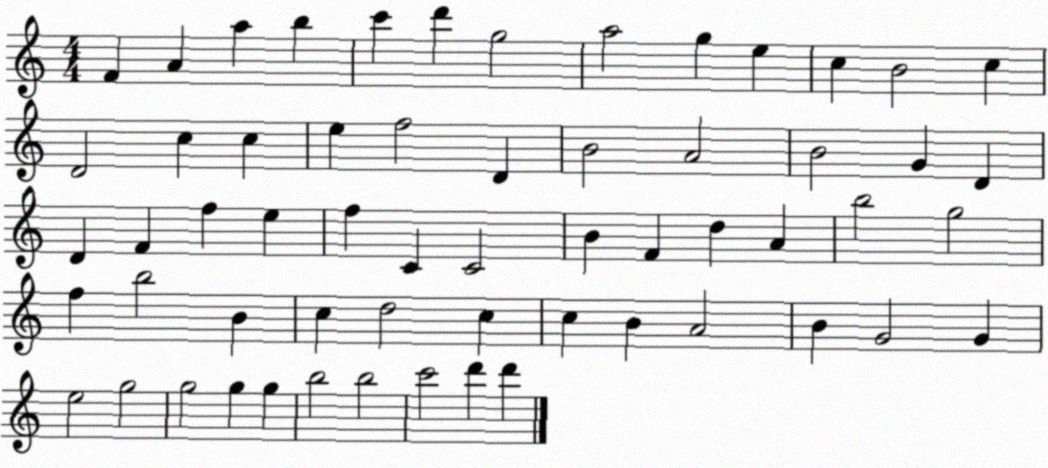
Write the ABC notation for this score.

X:1
T:
M:4/4
L:1/8
K:C
F2 A2 a2 b2 | c'2 d'2 g4 | a4 g2 e2 | c2 B4 c2 |
D4 c2 c2 | e2 f4 D2 | B4 A4 | B4 G2 D2 |
D2 F2 f2 e2 | f2 C2 C4 | B2 F2 d2 A2 | b4 g4 |
f2 b4 B2 | c2 d4 c2 | c2 B2 A4 | B2 G4 G2 |
e4 g4 | g4 g2 g2 | b4 b4 | c'4 d'2 d'2 |]